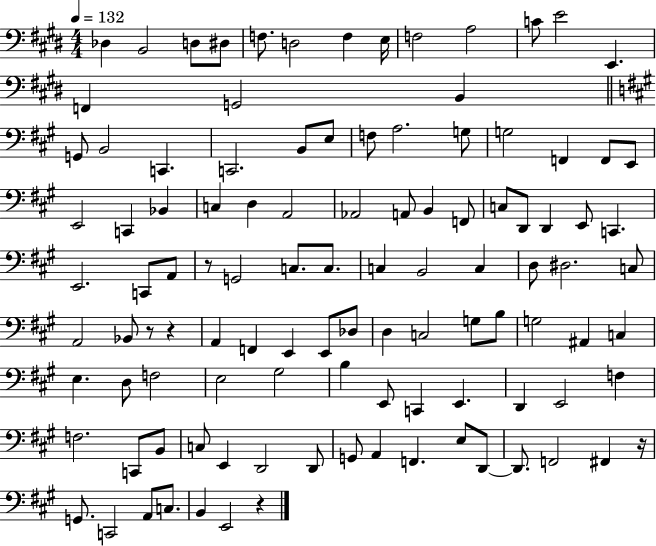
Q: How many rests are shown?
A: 5